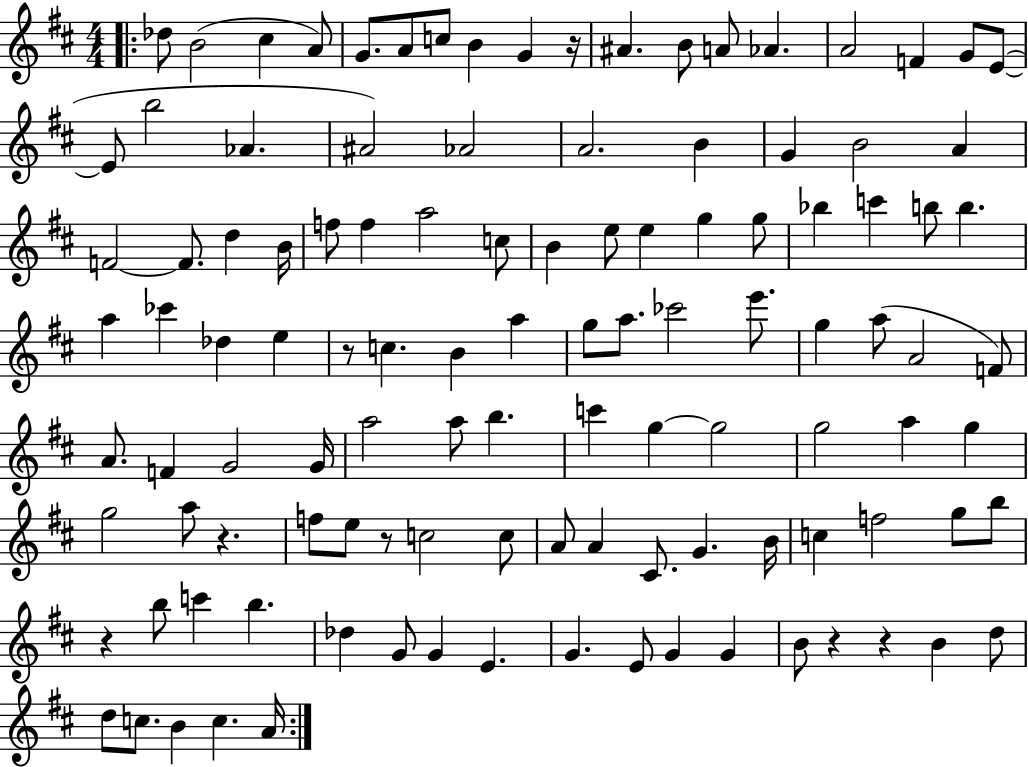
{
  \clef treble
  \numericTimeSignature
  \time 4/4
  \key d \major
  \repeat volta 2 { \bar ".|:" des''8 b'2( cis''4 a'8) | g'8. a'8 c''8 b'4 g'4 r16 | ais'4. b'8 a'8 aes'4. | a'2 f'4 g'8 e'8~( | \break e'8 b''2 aes'4. | ais'2) aes'2 | a'2. b'4 | g'4 b'2 a'4 | \break f'2~ f'8. d''4 b'16 | f''8 f''4 a''2 c''8 | b'4 e''8 e''4 g''4 g''8 | bes''4 c'''4 b''8 b''4. | \break a''4 ces'''4 des''4 e''4 | r8 c''4. b'4 a''4 | g''8 a''8. ces'''2 e'''8. | g''4 a''8( a'2 f'8) | \break a'8. f'4 g'2 g'16 | a''2 a''8 b''4. | c'''4 g''4~ g''2 | g''2 a''4 g''4 | \break g''2 a''8 r4. | f''8 e''8 r8 c''2 c''8 | a'8 a'4 cis'8. g'4. b'16 | c''4 f''2 g''8 b''8 | \break r4 b''8 c'''4 b''4. | des''4 g'8 g'4 e'4. | g'4. e'8 g'4 g'4 | b'8 r4 r4 b'4 d''8 | \break d''8 c''8. b'4 c''4. a'16 | }
}